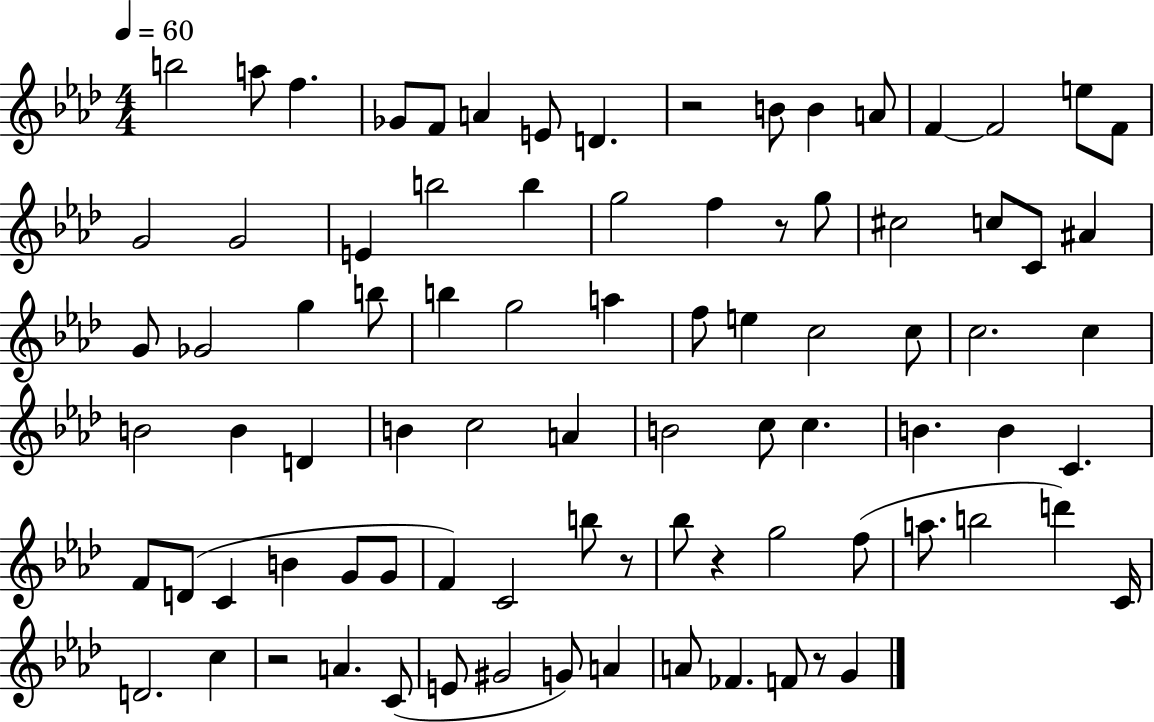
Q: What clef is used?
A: treble